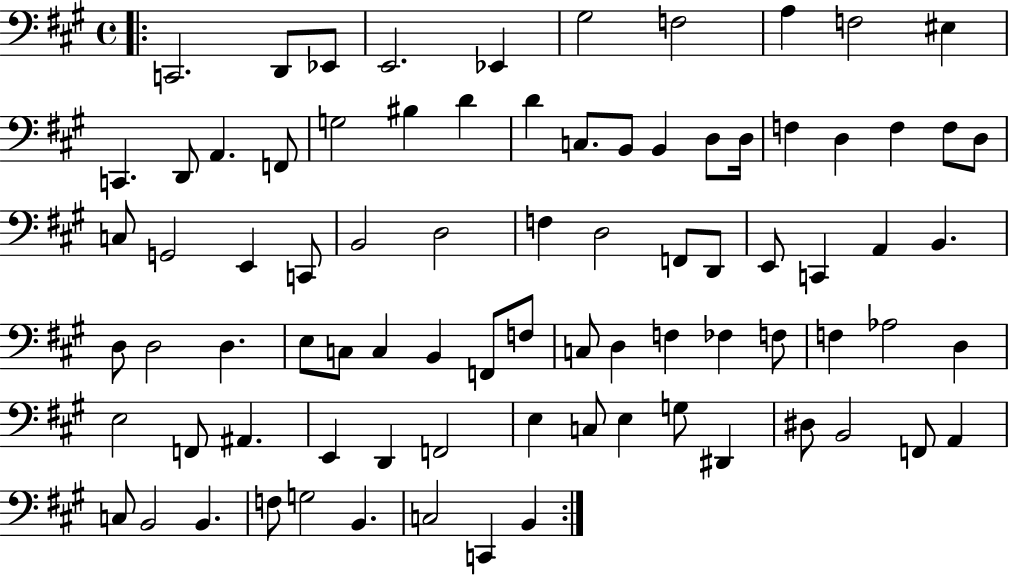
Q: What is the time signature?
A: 4/4